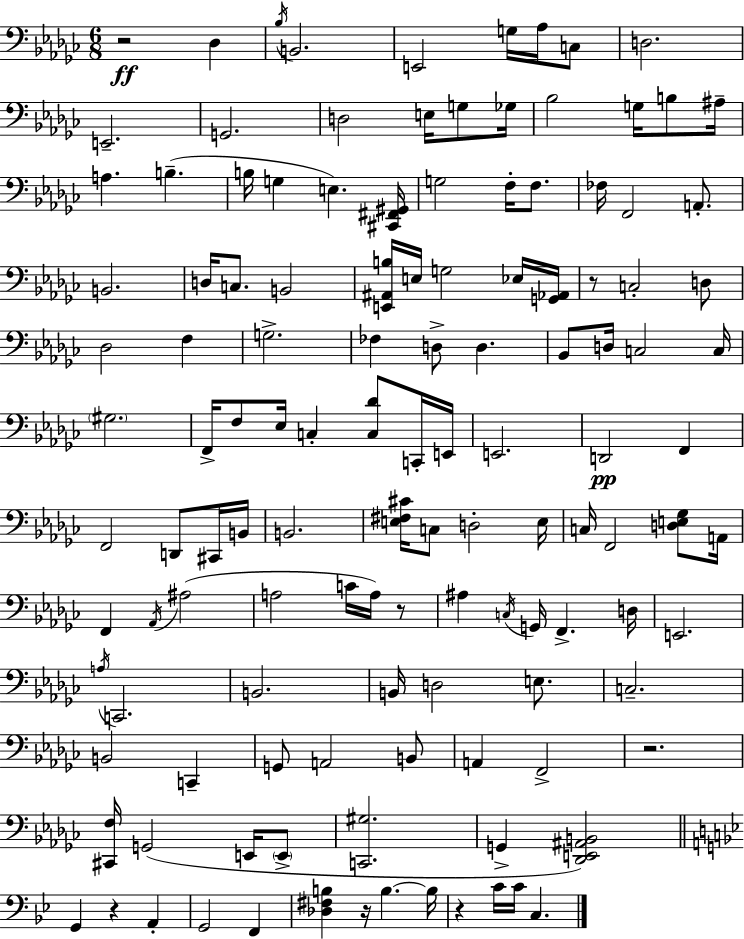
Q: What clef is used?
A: bass